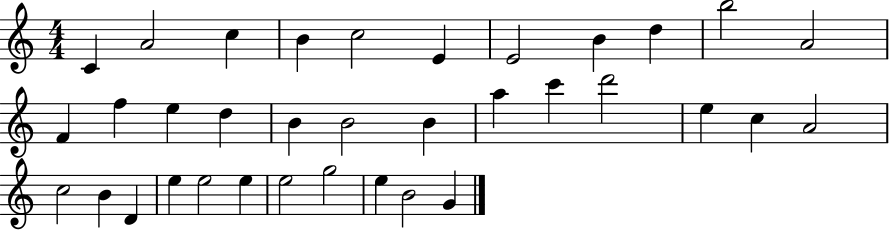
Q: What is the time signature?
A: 4/4